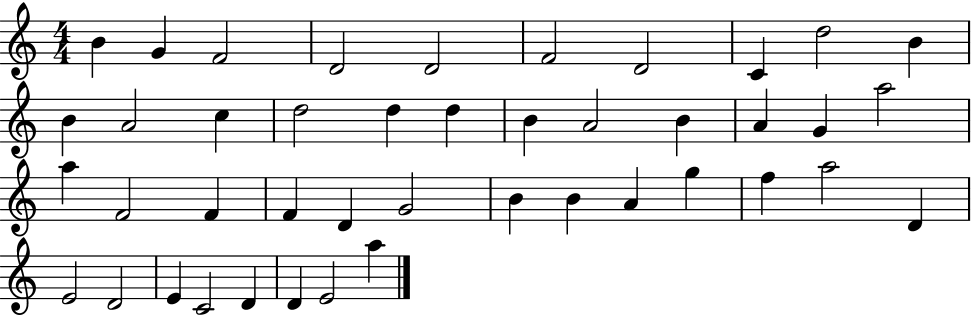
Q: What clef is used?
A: treble